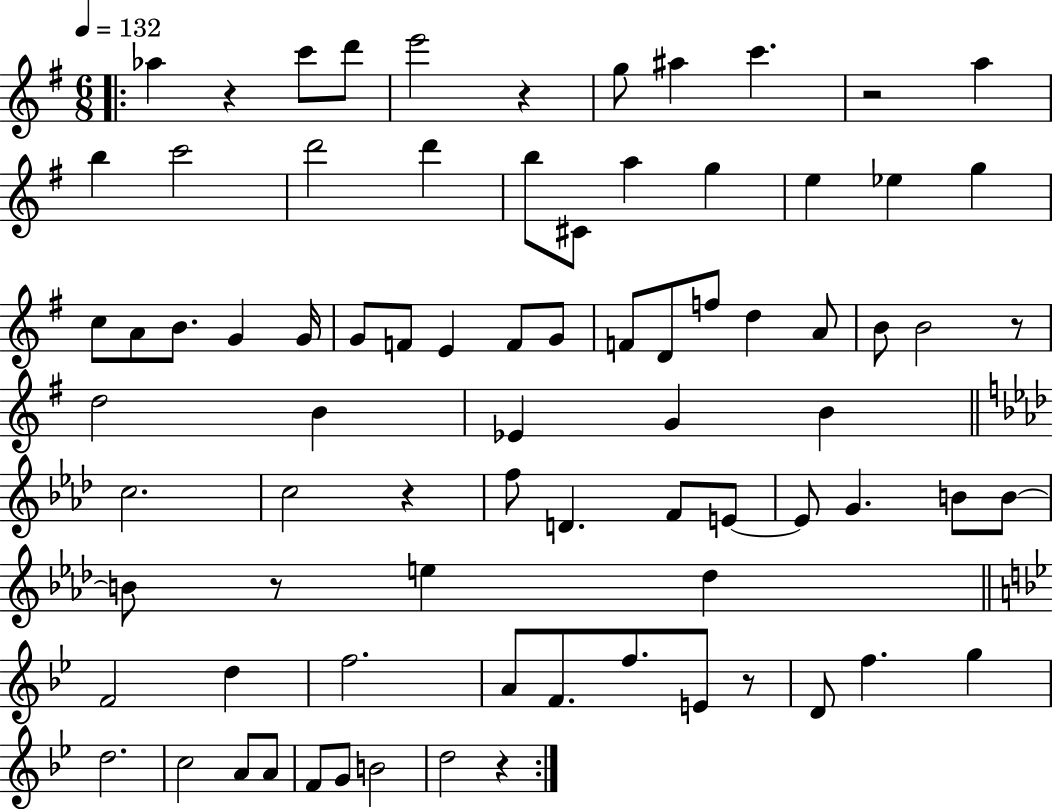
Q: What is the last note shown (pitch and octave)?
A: D5